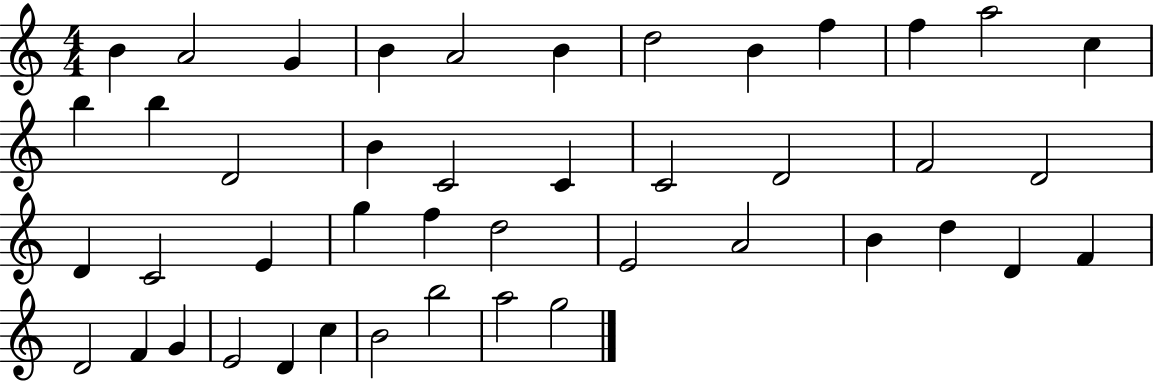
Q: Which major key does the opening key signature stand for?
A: C major